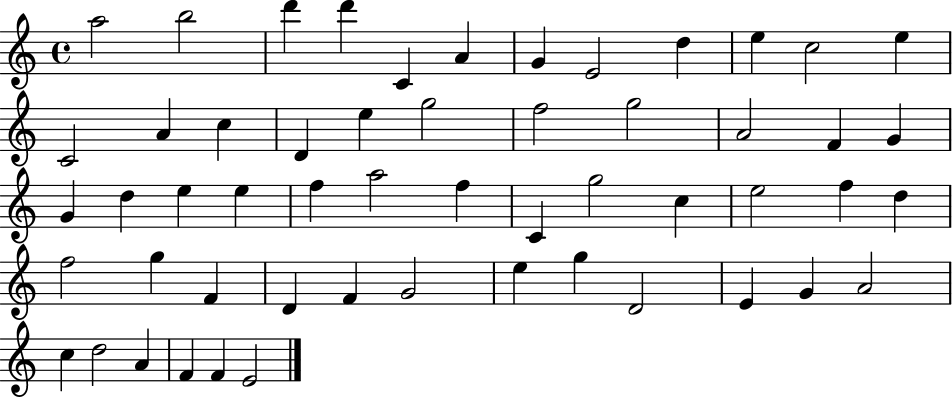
A5/h B5/h D6/q D6/q C4/q A4/q G4/q E4/h D5/q E5/q C5/h E5/q C4/h A4/q C5/q D4/q E5/q G5/h F5/h G5/h A4/h F4/q G4/q G4/q D5/q E5/q E5/q F5/q A5/h F5/q C4/q G5/h C5/q E5/h F5/q D5/q F5/h G5/q F4/q D4/q F4/q G4/h E5/q G5/q D4/h E4/q G4/q A4/h C5/q D5/h A4/q F4/q F4/q E4/h